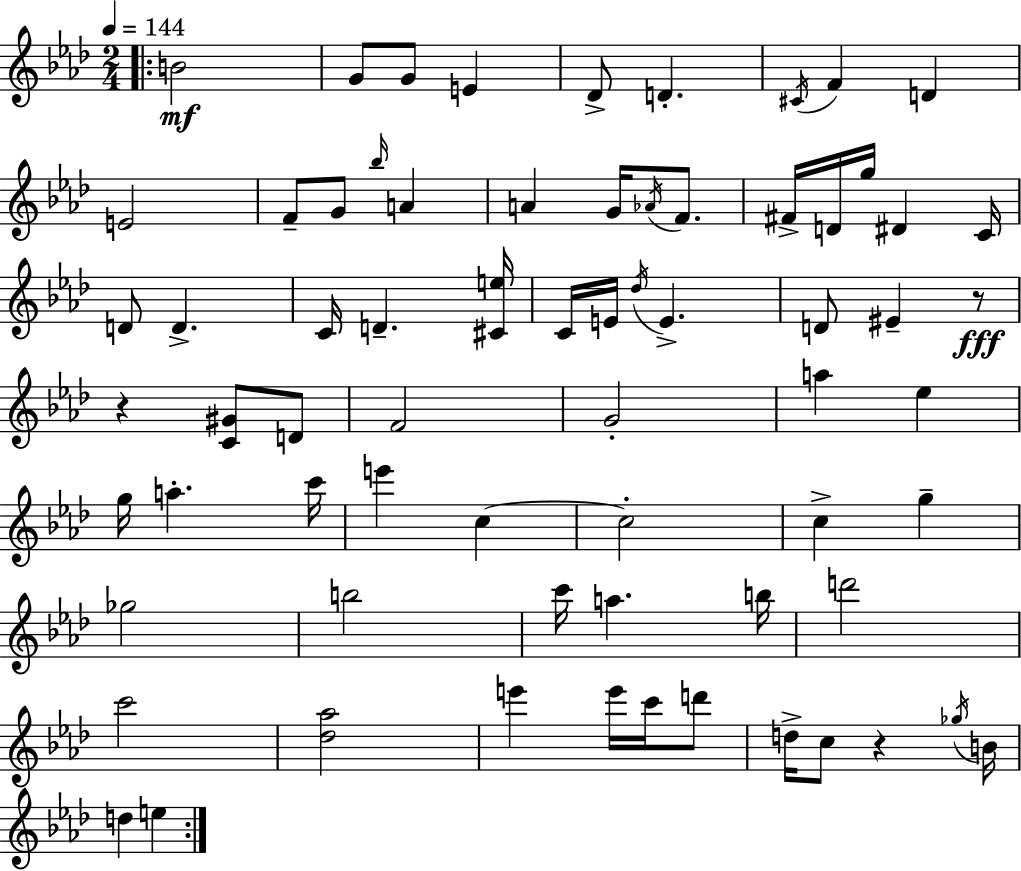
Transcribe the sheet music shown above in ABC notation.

X:1
T:
M:2/4
L:1/8
Q:1/4=144
K:Fm
|: !mf!=B4 | G G =E2 | !accent!D .=D3 | {/^C/2} F2 =D2 |
=E4 | !tenuto!F G {b/2} =A2 | =A2 G/2 {/_A/2} F3/2 | !accent!^F/2 =D/2 g/2 ^D2 C/2 |
=D !accent!=D3 | C/2 !tenuto!=D3 [^C=e]/2 | C/2 =E/2 {/d/2} !accent!=E3 | =D !tenuto!^E2 !fff!z |
z2 [C^G] =D | F4 | .G4 | =a2 e2 |
g/2 .=a3 c'/2 | =e'2 c2- | .c4 | !accent!c2 !tenuto!g2 |
_g4 | =b4 | c'/2 =a3 =b/2 | =d'4 |
c'4 | [da]4 | =e'2 =e'/2 c'/2 =d' | !accent!=d/2 c z2 {/_g/2} =B/2 |
=d2 =e2 :|